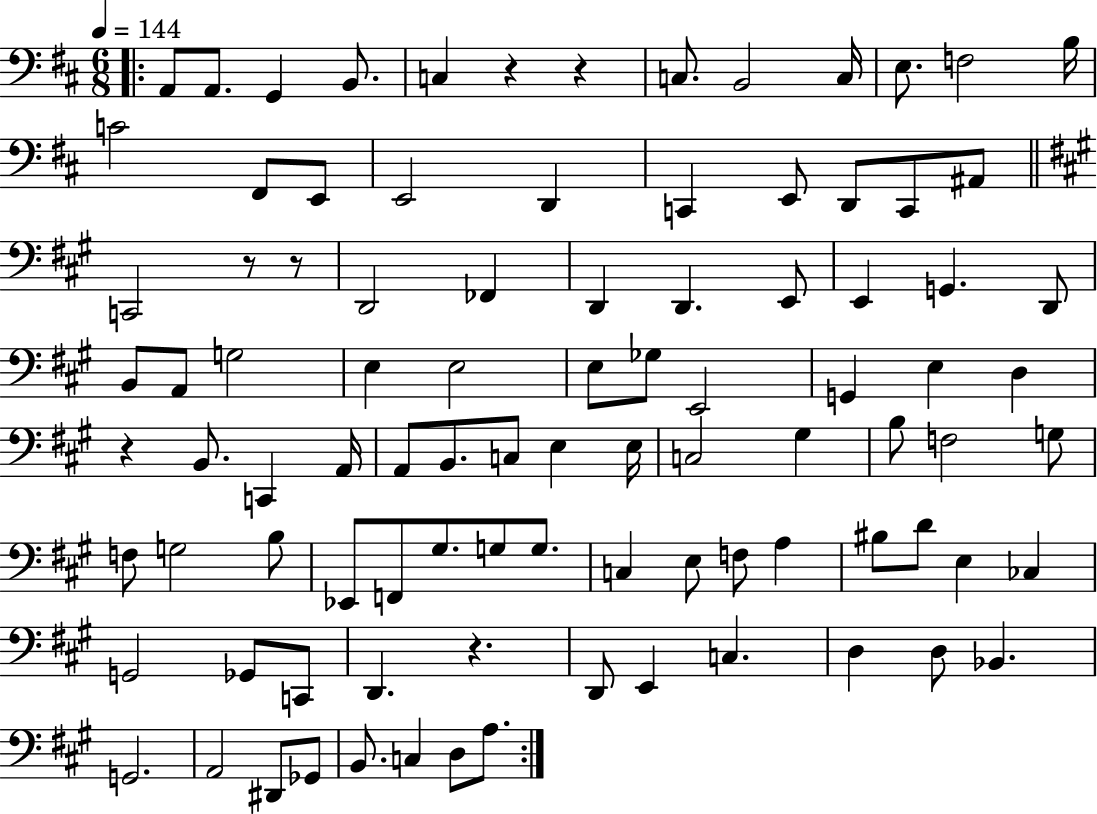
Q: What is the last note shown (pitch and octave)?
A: A3